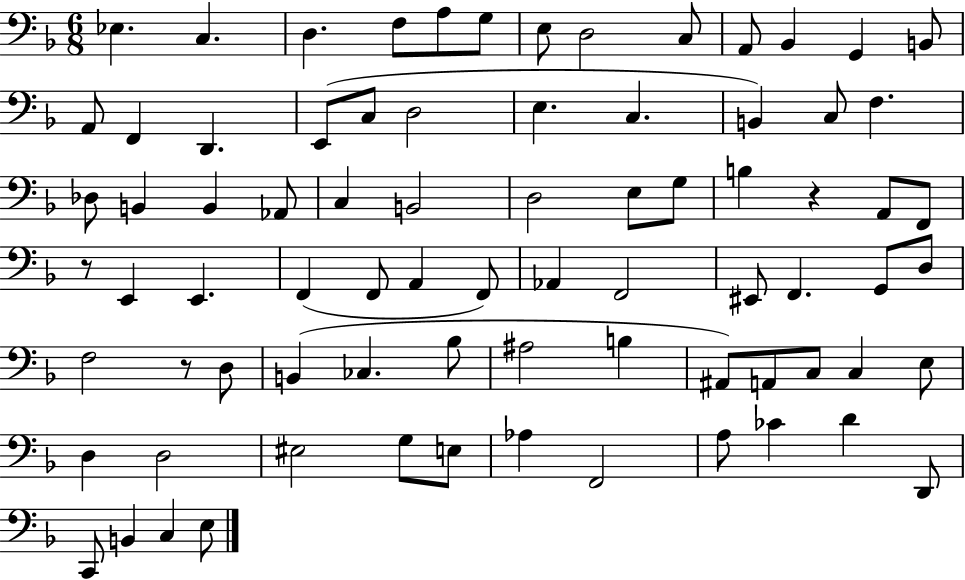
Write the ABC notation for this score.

X:1
T:
M:6/8
L:1/8
K:F clef=bass
_E,3 C,3 | D,3 F, A, G, | E, D,4 C, | A,, B,,2 G,,2 =B,, |
A,, F,,2 D,,3 | (E,, C, D,4 | E,3 C,3 | =B,,2) C, F,3 |
_D, =B,,2 =B,,2 _A,, | C,2 =B,,4 | D,4 E, G, | =B,2 z2 A,, F,, |
z E,,2 E,,3 | (F,,2 F,, A,,2 F,,) | _A,,2 F,,4 | ^E,, F,,3 G,, D, |
F,4 z D, | (=B,,2 _C,3 _B, | ^A,4 =B,2 | ^A,,) =A,, C, C,2 E, |
D,2 D,4 | ^E,4 G, =E, | _A,2 F,,4 | A, _C2 D2 D,, |
C,, =B,,2 C,2 E, |]